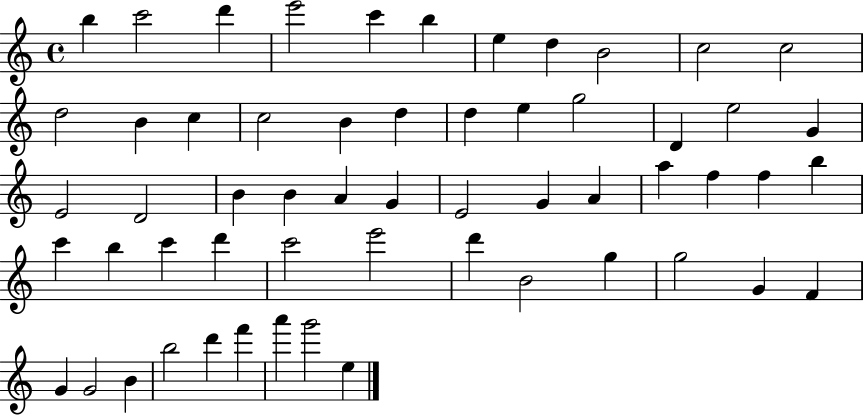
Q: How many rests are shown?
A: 0